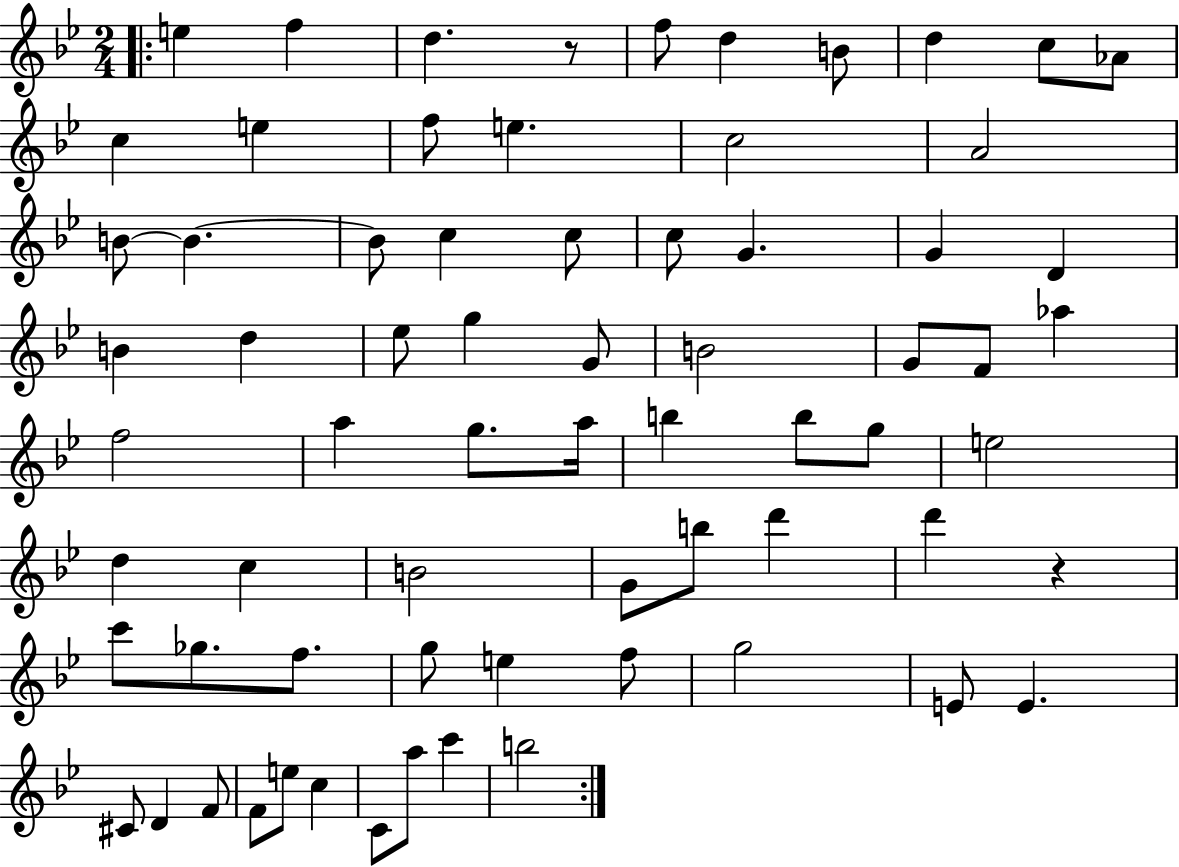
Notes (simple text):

E5/q F5/q D5/q. R/e F5/e D5/q B4/e D5/q C5/e Ab4/e C5/q E5/q F5/e E5/q. C5/h A4/h B4/e B4/q. B4/e C5/q C5/e C5/e G4/q. G4/q D4/q B4/q D5/q Eb5/e G5/q G4/e B4/h G4/e F4/e Ab5/q F5/h A5/q G5/e. A5/s B5/q B5/e G5/e E5/h D5/q C5/q B4/h G4/e B5/e D6/q D6/q R/q C6/e Gb5/e. F5/e. G5/e E5/q F5/e G5/h E4/e E4/q. C#4/e D4/q F4/e F4/e E5/e C5/q C4/e A5/e C6/q B5/h